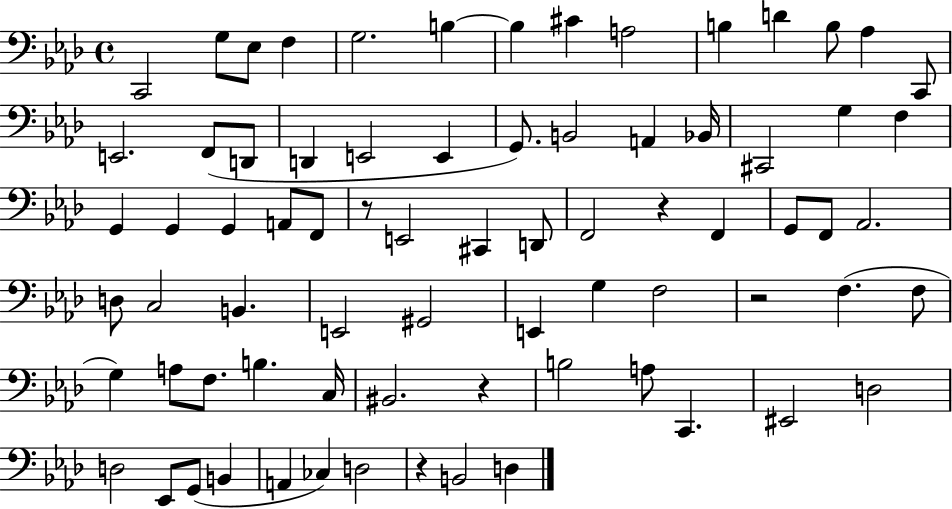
{
  \clef bass
  \time 4/4
  \defaultTimeSignature
  \key aes \major
  c,2 g8 ees8 f4 | g2. b4~ | b4 cis'4 a2 | b4 d'4 b8 aes4 c,8 | \break e,2. f,8( d,8 | d,4 e,2 e,4 | g,8.) b,2 a,4 bes,16 | cis,2 g4 f4 | \break g,4 g,4 g,4 a,8 f,8 | r8 e,2 cis,4 d,8 | f,2 r4 f,4 | g,8 f,8 aes,2. | \break d8 c2 b,4. | e,2 gis,2 | e,4 g4 f2 | r2 f4.( f8 | \break g4) a8 f8. b4. c16 | bis,2. r4 | b2 a8 c,4. | eis,2 d2 | \break d2 ees,8 g,8( b,4 | a,4 ces4) d2 | r4 b,2 d4 | \bar "|."
}